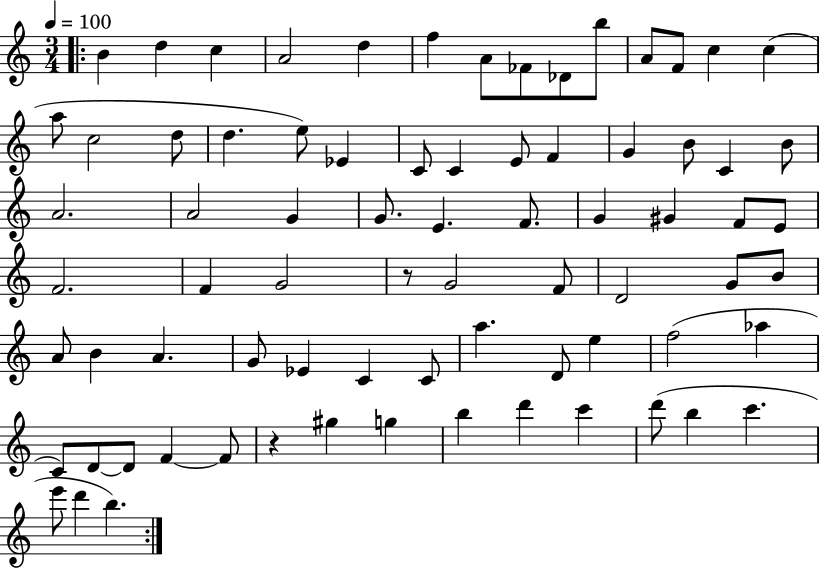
{
  \clef treble
  \numericTimeSignature
  \time 3/4
  \key c \major
  \tempo 4 = 100
  \repeat volta 2 { \bar ".|:" b'4 d''4 c''4 | a'2 d''4 | f''4 a'8 fes'8 des'8 b''8 | a'8 f'8 c''4 c''4( | \break a''8 c''2 d''8 | d''4. e''8) ees'4 | c'8 c'4 e'8 f'4 | g'4 b'8 c'4 b'8 | \break a'2. | a'2 g'4 | g'8. e'4. f'8. | g'4 gis'4 f'8 e'8 | \break f'2. | f'4 g'2 | r8 g'2 f'8 | d'2 g'8 b'8 | \break a'8 b'4 a'4. | g'8 ees'4 c'4 c'8 | a''4. d'8 e''4 | f''2( aes''4 | \break c'8) d'8~ d'8 f'4~ f'8 | r4 gis''4 g''4 | b''4 d'''4 c'''4 | d'''8( b''4 c'''4. | \break e'''8 d'''4 b''4.) | }
}